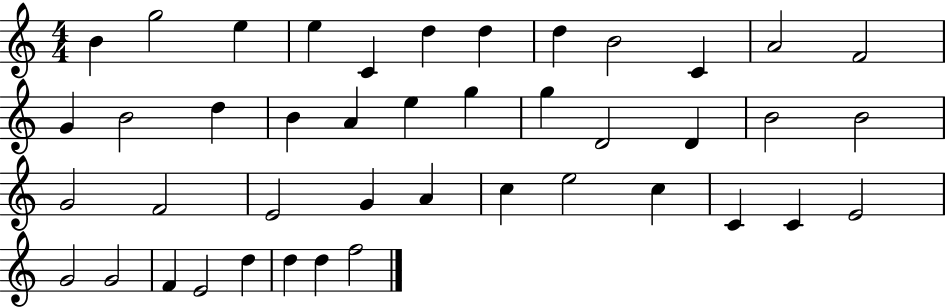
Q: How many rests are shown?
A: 0